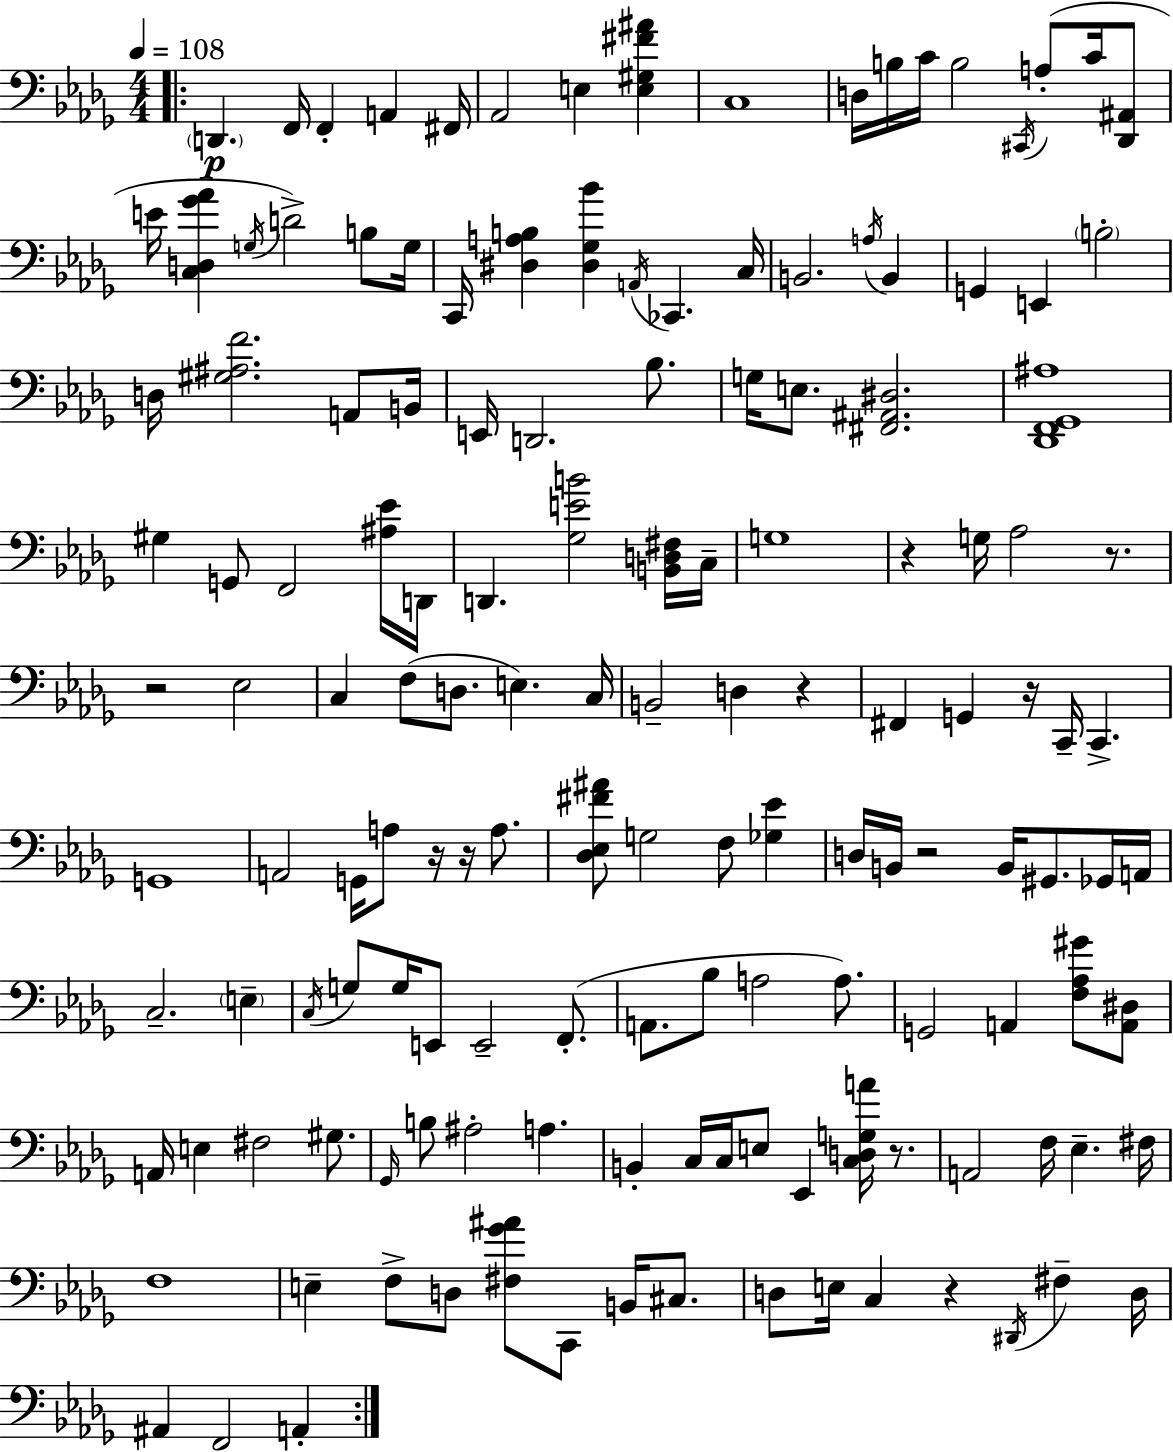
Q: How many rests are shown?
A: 10